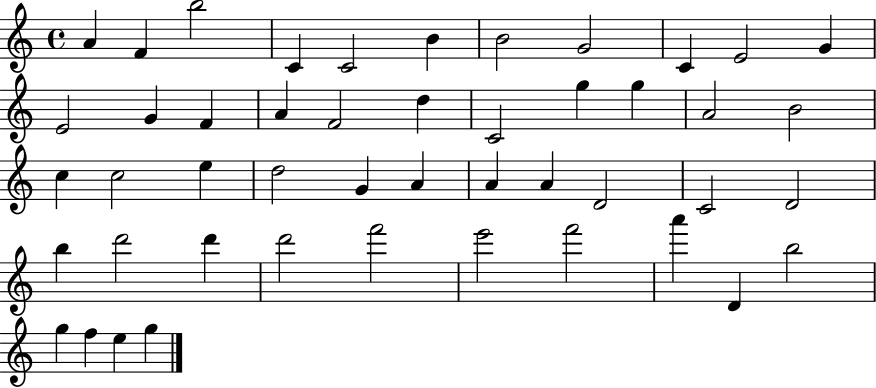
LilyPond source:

{
  \clef treble
  \time 4/4
  \defaultTimeSignature
  \key c \major
  a'4 f'4 b''2 | c'4 c'2 b'4 | b'2 g'2 | c'4 e'2 g'4 | \break e'2 g'4 f'4 | a'4 f'2 d''4 | c'2 g''4 g''4 | a'2 b'2 | \break c''4 c''2 e''4 | d''2 g'4 a'4 | a'4 a'4 d'2 | c'2 d'2 | \break b''4 d'''2 d'''4 | d'''2 f'''2 | e'''2 f'''2 | a'''4 d'4 b''2 | \break g''4 f''4 e''4 g''4 | \bar "|."
}